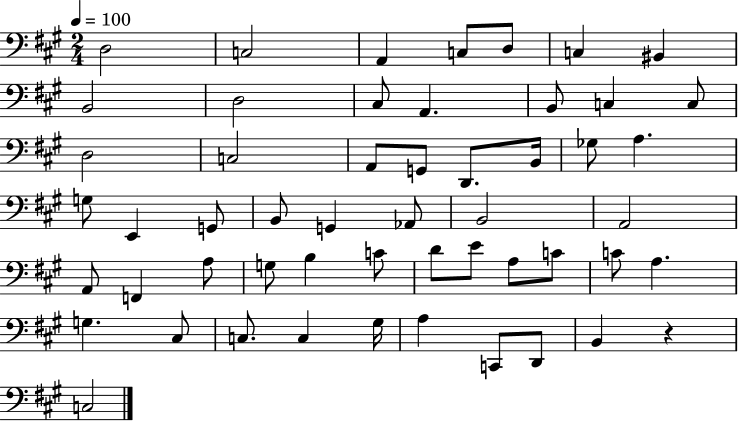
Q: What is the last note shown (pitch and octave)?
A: C3